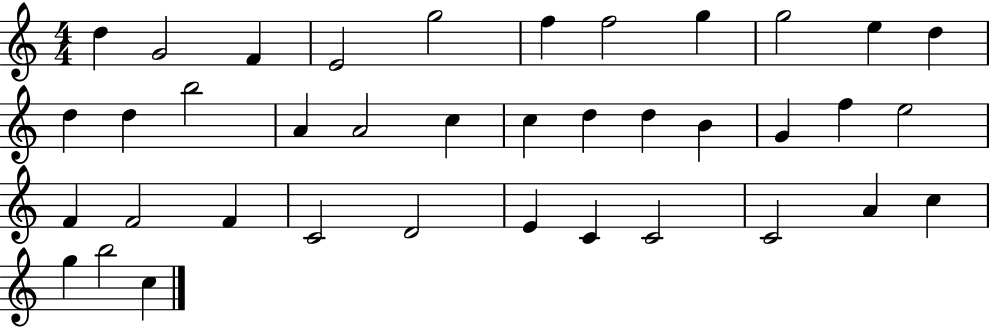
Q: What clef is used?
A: treble